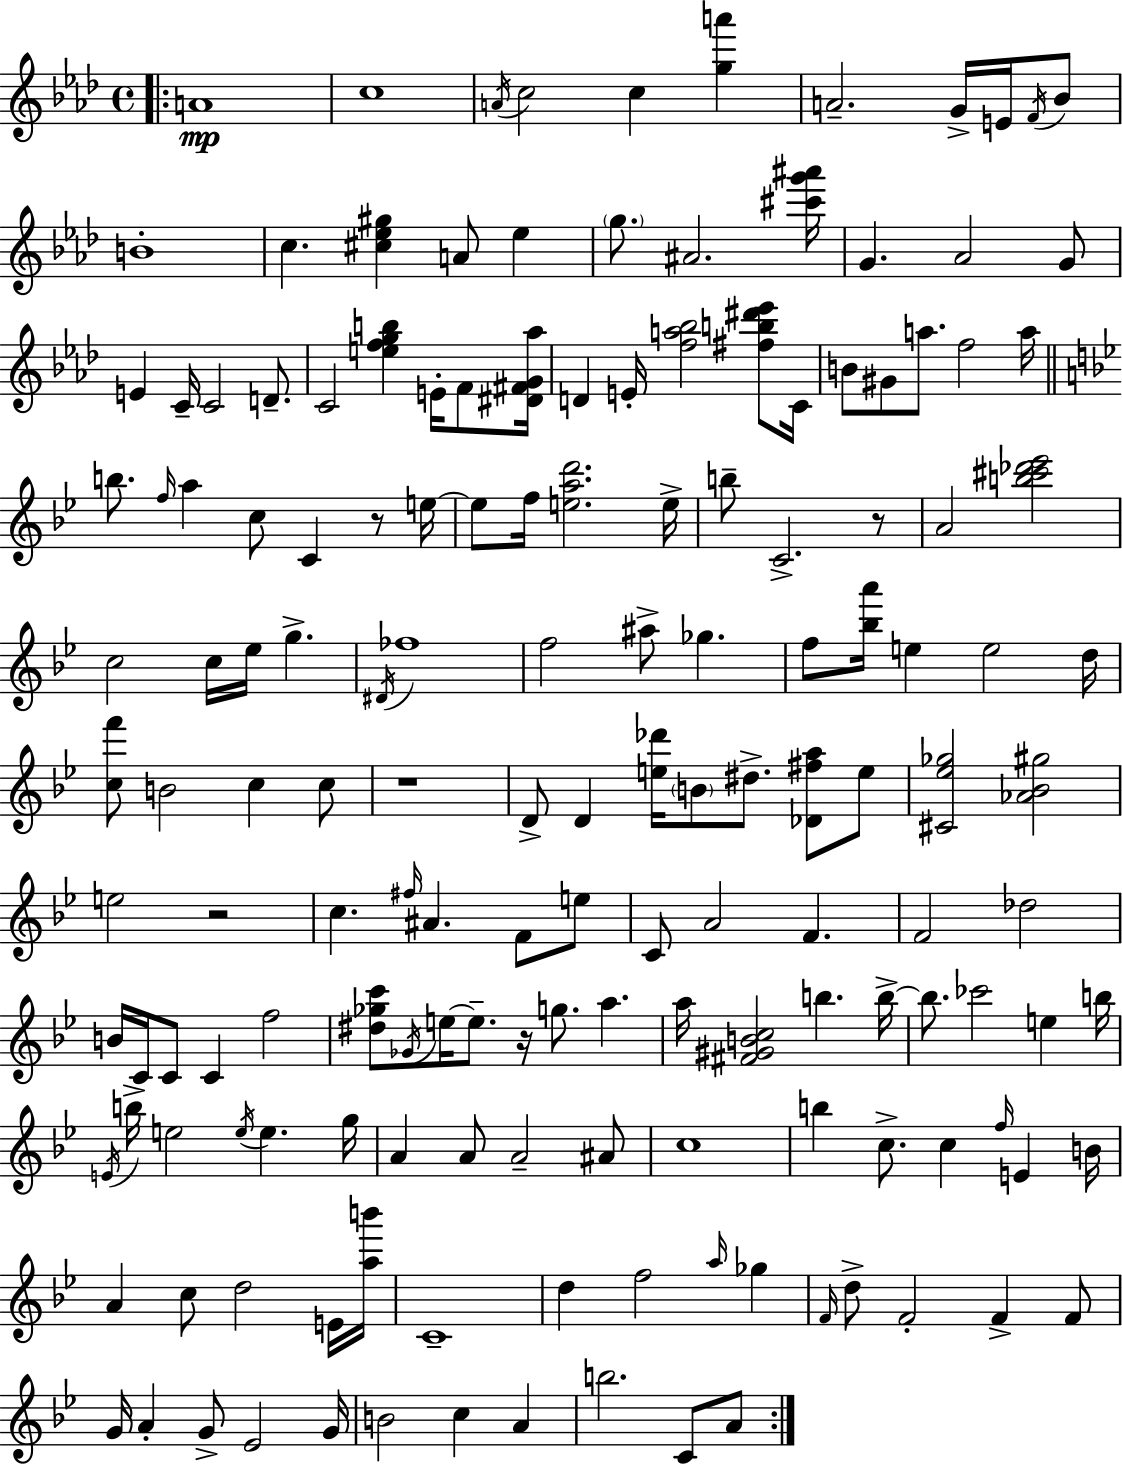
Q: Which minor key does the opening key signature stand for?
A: F minor